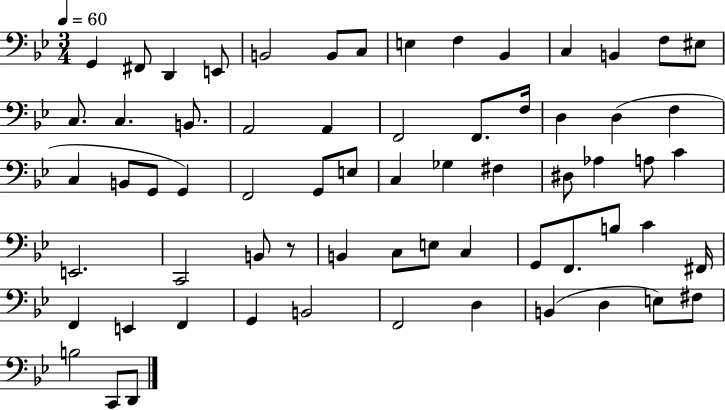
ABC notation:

X:1
T:
M:3/4
L:1/8
Q:1/4=60
K:Bb clef=bass
G,,2 ^F,, D,,2 =E,, | =B,,4 =B,, C, | =E,2 F,2 B,,2 | C,2 =B,,2 F, ^E, |
C,3/2 C,3 =B,,3/2 | A,,4 A,,2 | F,,4 F,,3/2 F,/2 | D,2 (D,2 F,2 |
C,2 =B,, G,, G,,2) | F,,4 G,, =E, | C,2 _G,2 ^F,2 | ^D, _A,2 =A, C2 |
=E,,6 | C,,4 =B,, z | =B,,2 C, =E, C,2 | G,, F,,3/2 =B, C2 ^F,,/2 |
F,,2 =E,,2 F,,2 | G,,2 =B,,4 | F,,4 D,2 | (=B,,2 D,2 =E,) ^F, |
=B,4 C,, D,, |]